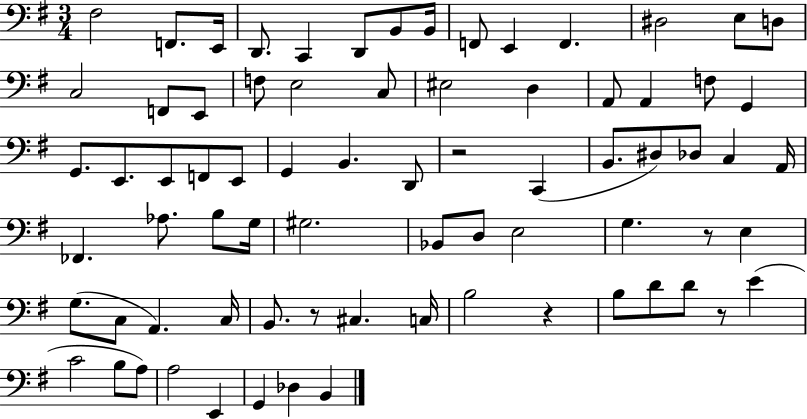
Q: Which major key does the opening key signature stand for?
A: G major